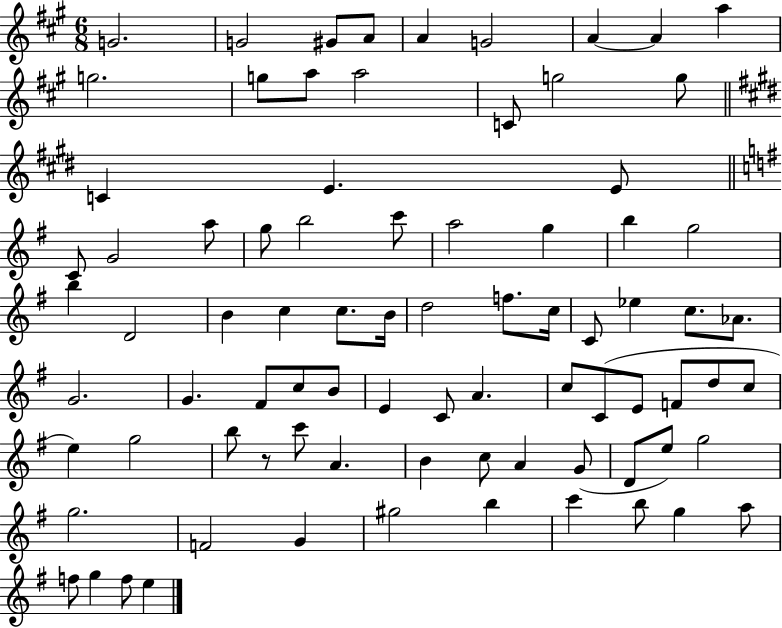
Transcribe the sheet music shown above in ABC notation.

X:1
T:
M:6/8
L:1/8
K:A
=G6 | =G4 ^G A | A2 =G4 | A2- A2 a2 |
=g6 | =g a a4 | =C =g4 =g ||
K:E
=C2 E3 E ||
K:G
C G4 a | g b4 c' | a4 g2 | b2 g4 |
b2 D4 | B2 c2 c3/2 B/2 | d4 =f3/2 c/2 | C _e2 c3/2 _A3/2 |
G6 | G3 F c B | E2 C A3 | c (C E =F d c |
e2) g4 | b z c' A3 | B2 c A2 (G | D e) g4 |
g6 | =F4 G2 | ^g4 b2 | c'2 b g2 a |
=f g2 =f e2 |]